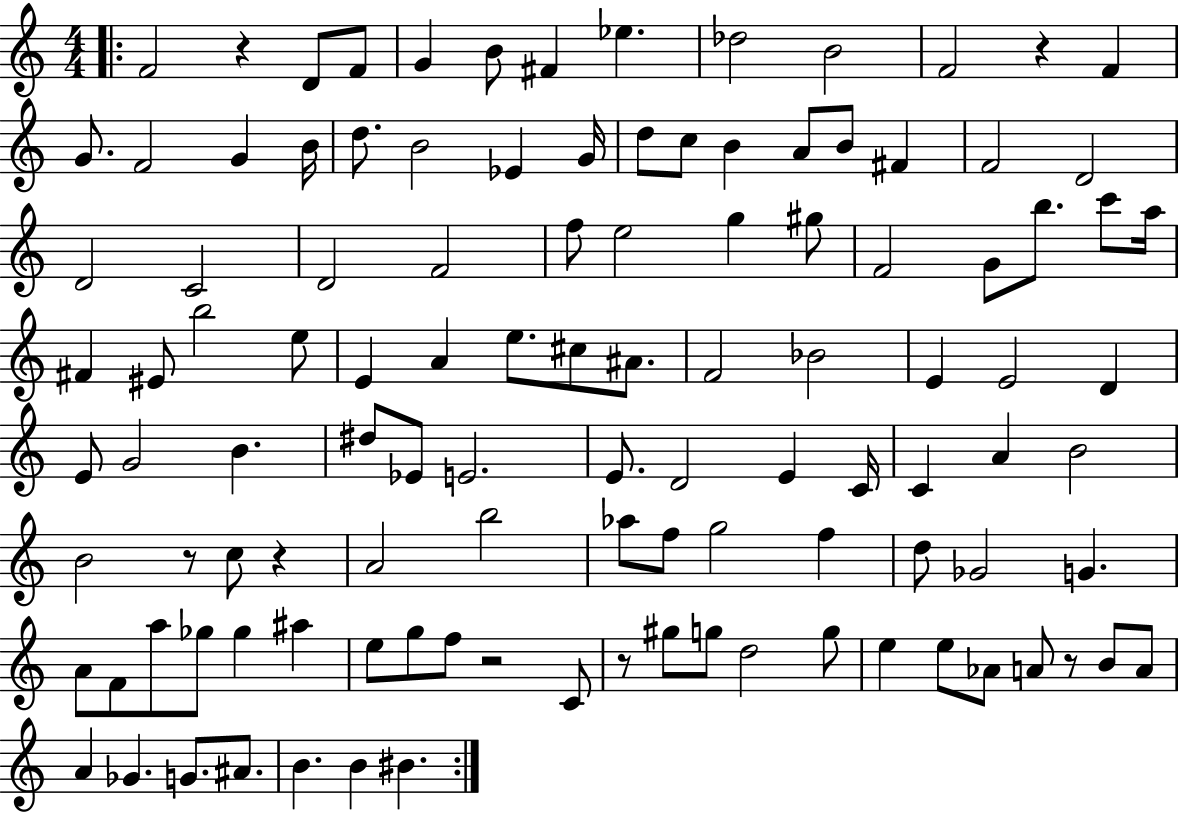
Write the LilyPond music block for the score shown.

{
  \clef treble
  \numericTimeSignature
  \time 4/4
  \key c \major
  \repeat volta 2 { \bar ".|:" f'2 r4 d'8 f'8 | g'4 b'8 fis'4 ees''4. | des''2 b'2 | f'2 r4 f'4 | \break g'8. f'2 g'4 b'16 | d''8. b'2 ees'4 g'16 | d''8 c''8 b'4 a'8 b'8 fis'4 | f'2 d'2 | \break d'2 c'2 | d'2 f'2 | f''8 e''2 g''4 gis''8 | f'2 g'8 b''8. c'''8 a''16 | \break fis'4 eis'8 b''2 e''8 | e'4 a'4 e''8. cis''8 ais'8. | f'2 bes'2 | e'4 e'2 d'4 | \break e'8 g'2 b'4. | dis''8 ees'8 e'2. | e'8. d'2 e'4 c'16 | c'4 a'4 b'2 | \break b'2 r8 c''8 r4 | a'2 b''2 | aes''8 f''8 g''2 f''4 | d''8 ges'2 g'4. | \break a'8 f'8 a''8 ges''8 ges''4 ais''4 | e''8 g''8 f''8 r2 c'8 | r8 gis''8 g''8 d''2 g''8 | e''4 e''8 aes'8 a'8 r8 b'8 a'8 | \break a'4 ges'4. g'8. ais'8. | b'4. b'4 bis'4. | }
}